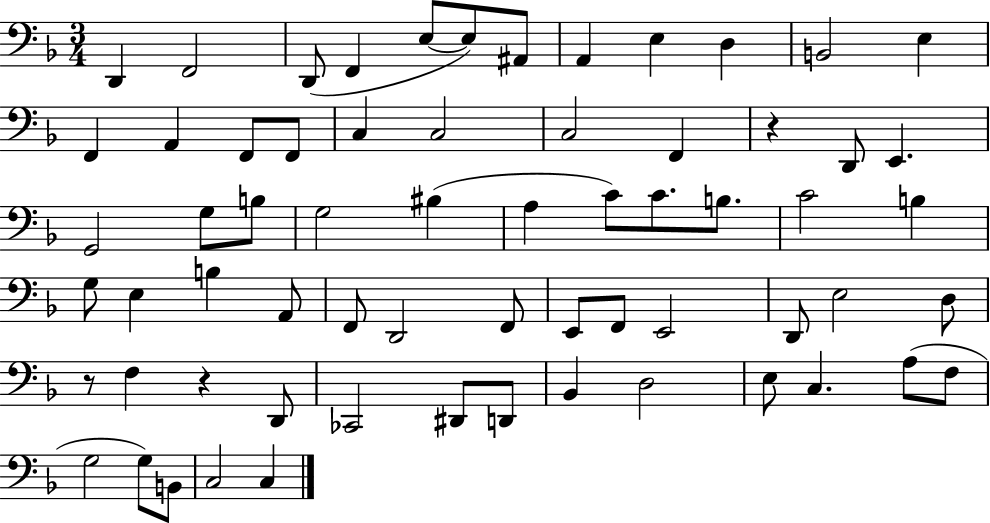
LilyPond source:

{
  \clef bass
  \numericTimeSignature
  \time 3/4
  \key f \major
  d,4 f,2 | d,8( f,4 e8~ e8) ais,8 | a,4 e4 d4 | b,2 e4 | \break f,4 a,4 f,8 f,8 | c4 c2 | c2 f,4 | r4 d,8 e,4. | \break g,2 g8 b8 | g2 bis4( | a4 c'8) c'8. b8. | c'2 b4 | \break g8 e4 b4 a,8 | f,8 d,2 f,8 | e,8 f,8 e,2 | d,8 e2 d8 | \break r8 f4 r4 d,8 | ces,2 dis,8 d,8 | bes,4 d2 | e8 c4. a8( f8 | \break g2 g8) b,8 | c2 c4 | \bar "|."
}